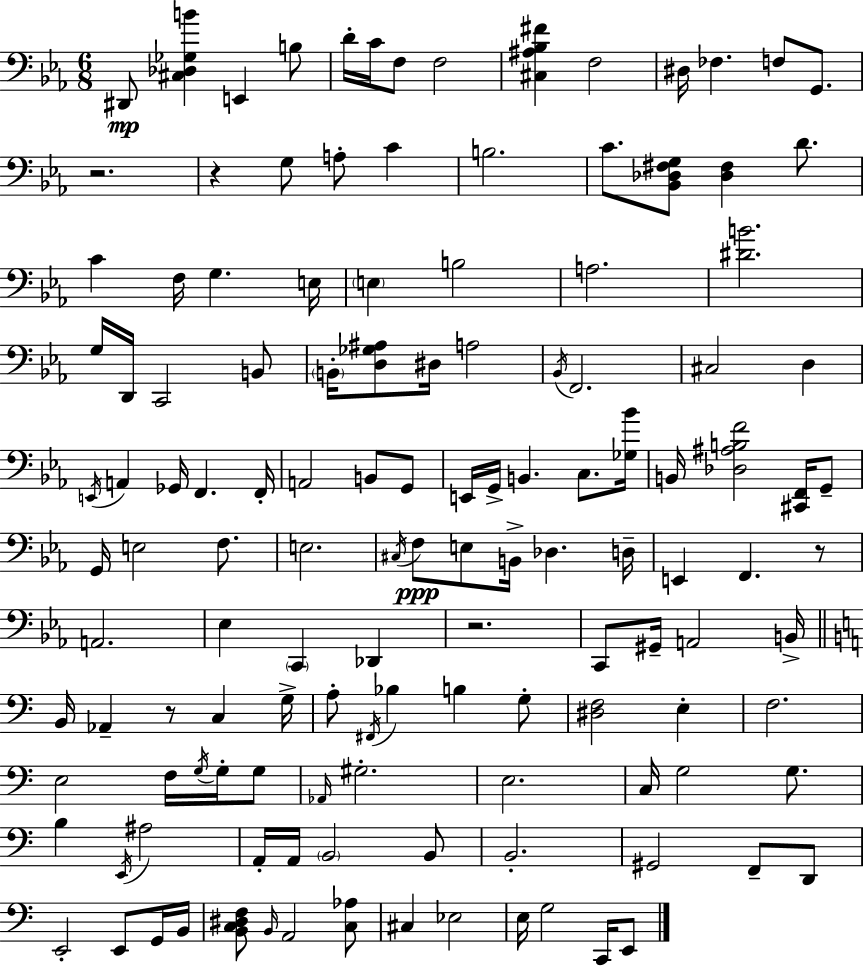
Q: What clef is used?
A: bass